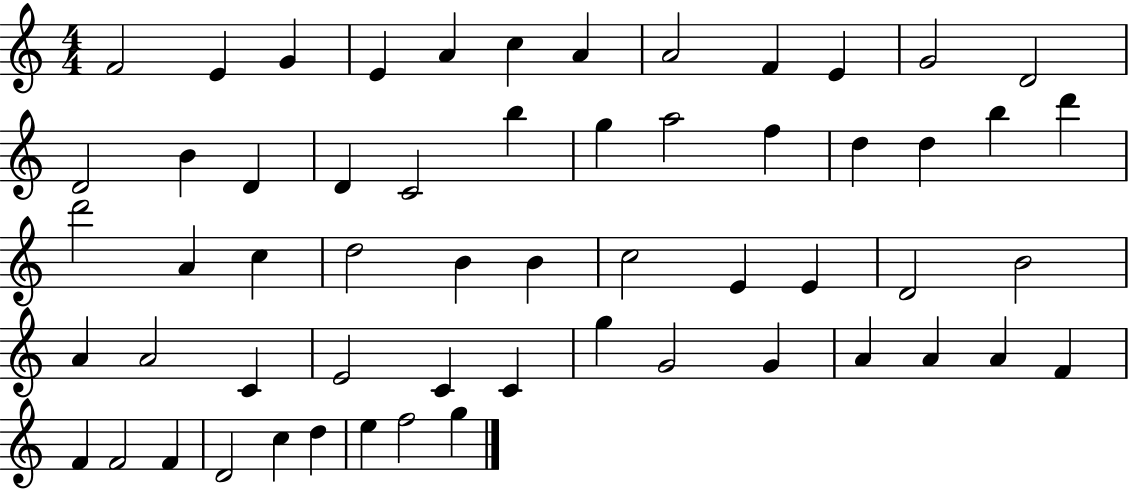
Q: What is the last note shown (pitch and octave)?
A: G5